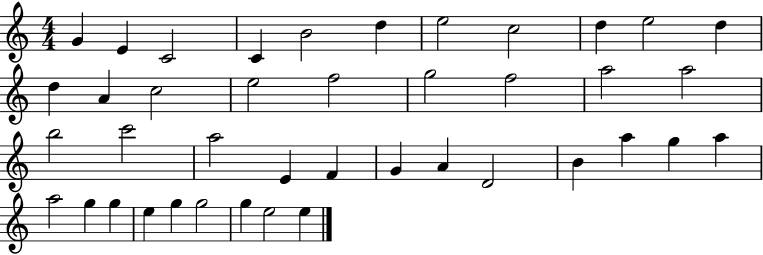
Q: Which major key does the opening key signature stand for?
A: C major